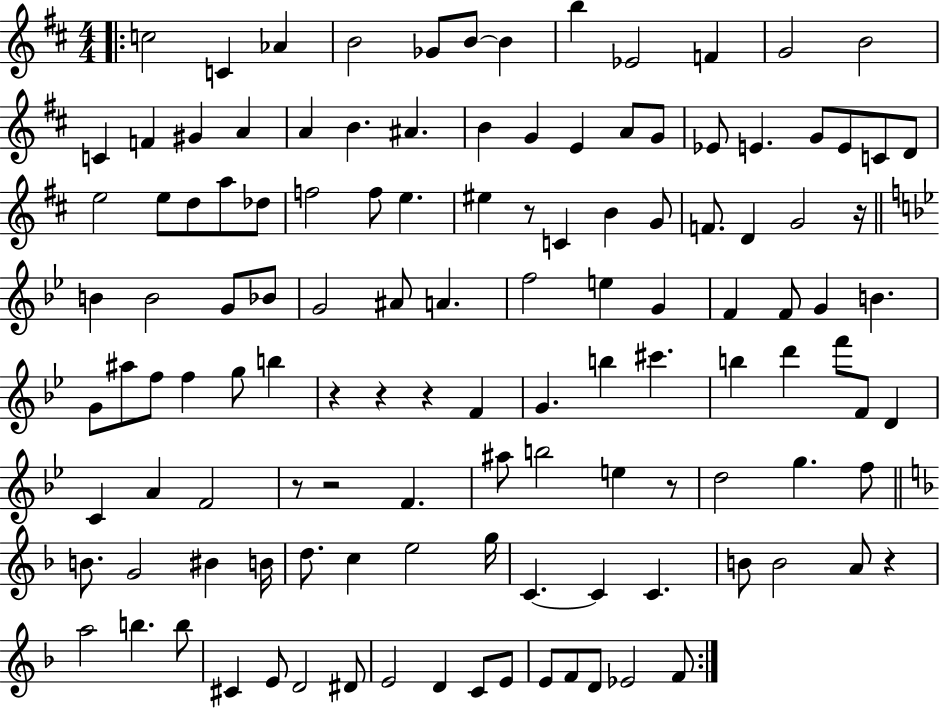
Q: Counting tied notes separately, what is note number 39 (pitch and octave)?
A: E#5